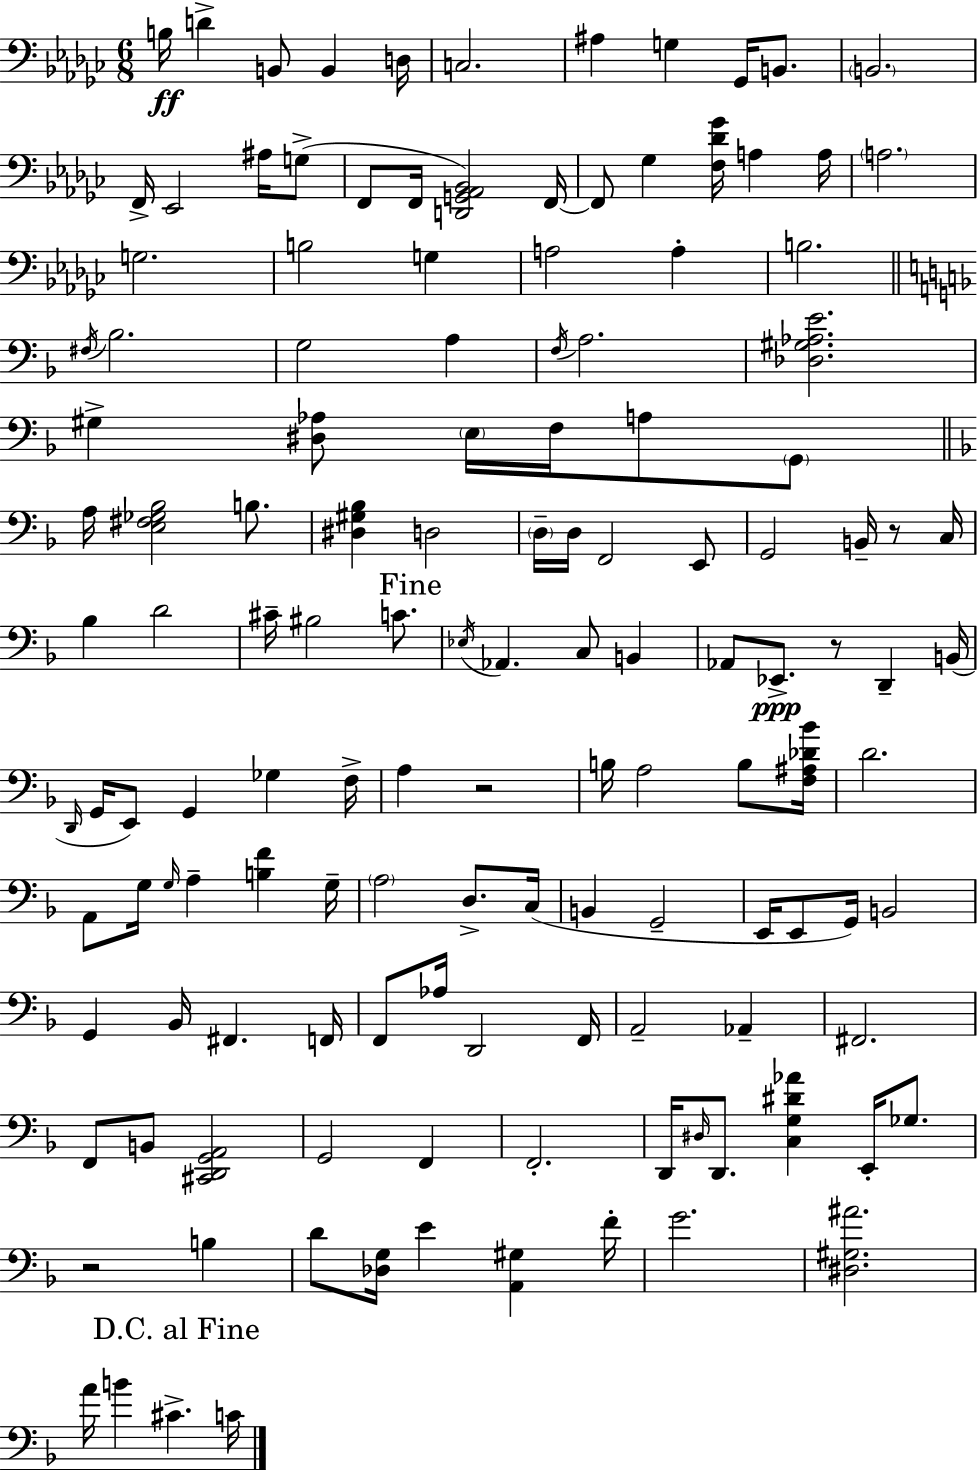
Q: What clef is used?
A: bass